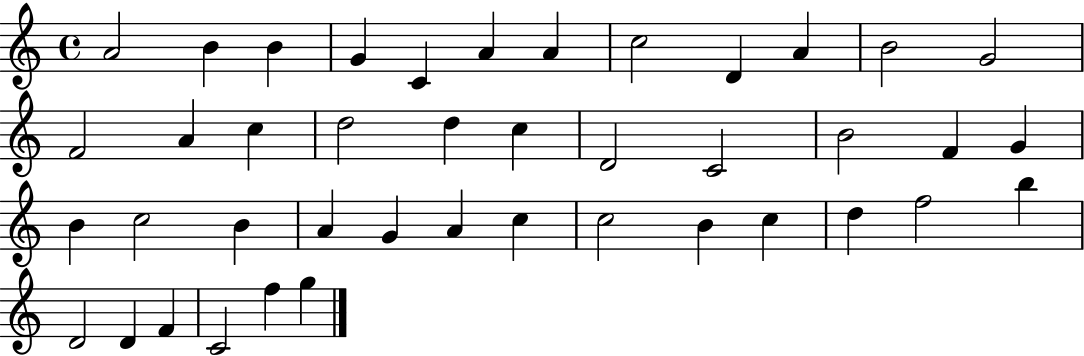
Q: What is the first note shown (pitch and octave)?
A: A4